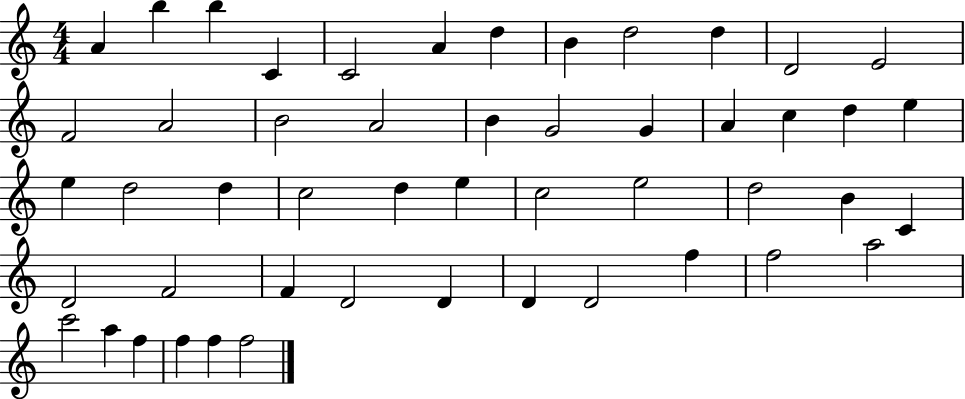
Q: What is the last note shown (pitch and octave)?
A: F5